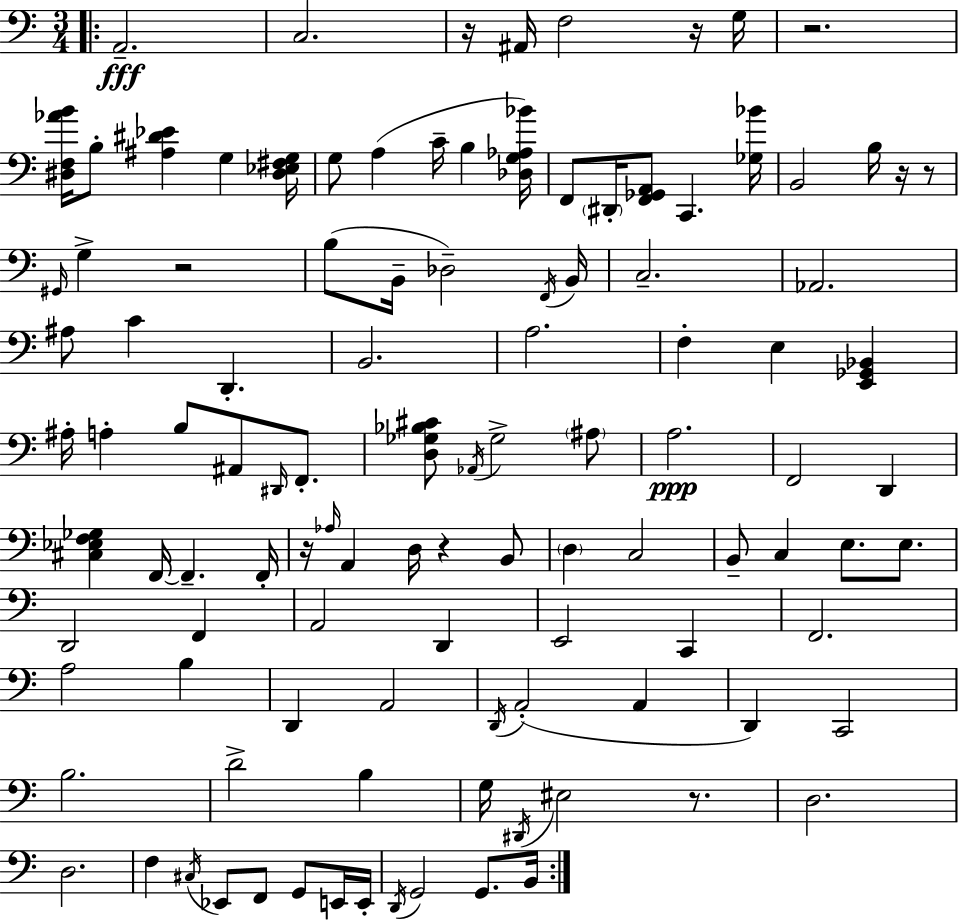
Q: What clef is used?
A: bass